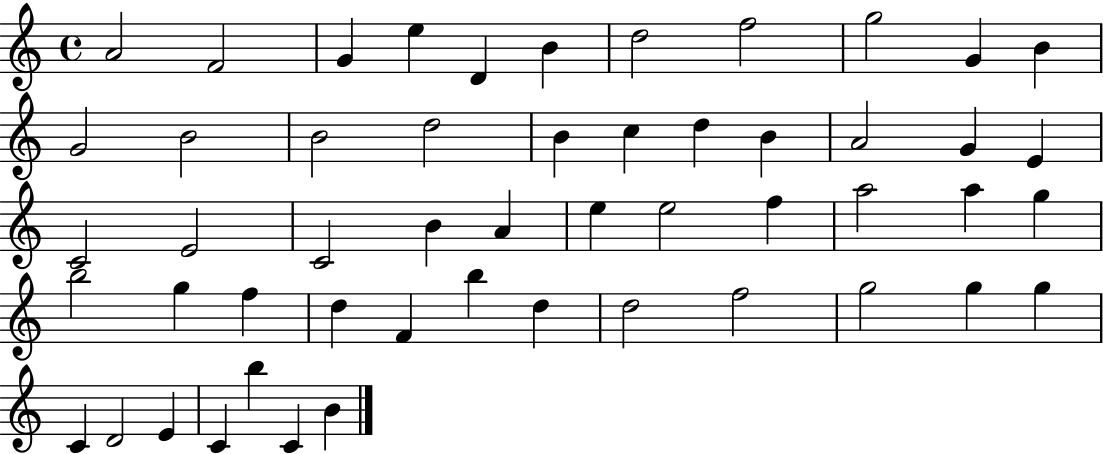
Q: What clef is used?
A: treble